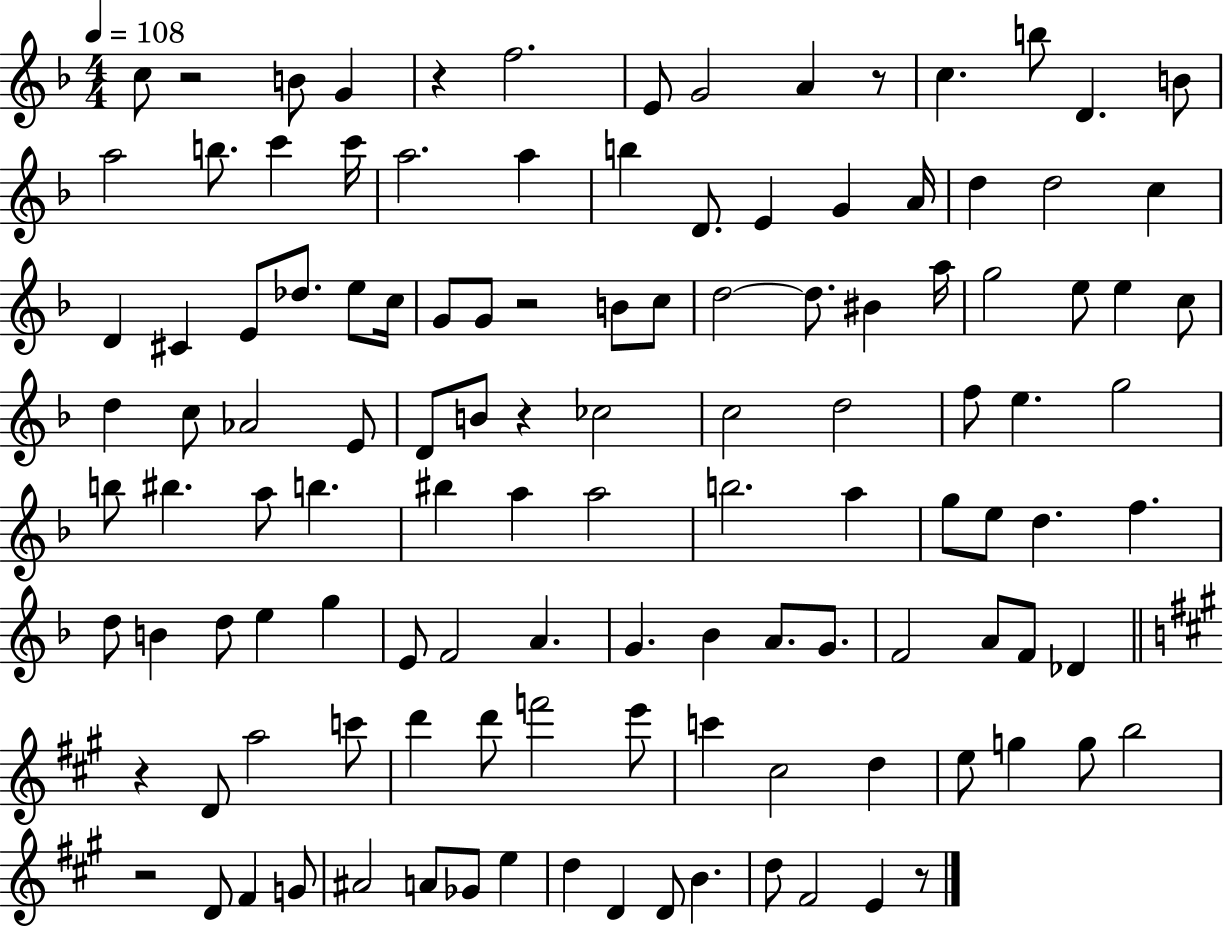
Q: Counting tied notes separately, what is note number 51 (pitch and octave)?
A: C5